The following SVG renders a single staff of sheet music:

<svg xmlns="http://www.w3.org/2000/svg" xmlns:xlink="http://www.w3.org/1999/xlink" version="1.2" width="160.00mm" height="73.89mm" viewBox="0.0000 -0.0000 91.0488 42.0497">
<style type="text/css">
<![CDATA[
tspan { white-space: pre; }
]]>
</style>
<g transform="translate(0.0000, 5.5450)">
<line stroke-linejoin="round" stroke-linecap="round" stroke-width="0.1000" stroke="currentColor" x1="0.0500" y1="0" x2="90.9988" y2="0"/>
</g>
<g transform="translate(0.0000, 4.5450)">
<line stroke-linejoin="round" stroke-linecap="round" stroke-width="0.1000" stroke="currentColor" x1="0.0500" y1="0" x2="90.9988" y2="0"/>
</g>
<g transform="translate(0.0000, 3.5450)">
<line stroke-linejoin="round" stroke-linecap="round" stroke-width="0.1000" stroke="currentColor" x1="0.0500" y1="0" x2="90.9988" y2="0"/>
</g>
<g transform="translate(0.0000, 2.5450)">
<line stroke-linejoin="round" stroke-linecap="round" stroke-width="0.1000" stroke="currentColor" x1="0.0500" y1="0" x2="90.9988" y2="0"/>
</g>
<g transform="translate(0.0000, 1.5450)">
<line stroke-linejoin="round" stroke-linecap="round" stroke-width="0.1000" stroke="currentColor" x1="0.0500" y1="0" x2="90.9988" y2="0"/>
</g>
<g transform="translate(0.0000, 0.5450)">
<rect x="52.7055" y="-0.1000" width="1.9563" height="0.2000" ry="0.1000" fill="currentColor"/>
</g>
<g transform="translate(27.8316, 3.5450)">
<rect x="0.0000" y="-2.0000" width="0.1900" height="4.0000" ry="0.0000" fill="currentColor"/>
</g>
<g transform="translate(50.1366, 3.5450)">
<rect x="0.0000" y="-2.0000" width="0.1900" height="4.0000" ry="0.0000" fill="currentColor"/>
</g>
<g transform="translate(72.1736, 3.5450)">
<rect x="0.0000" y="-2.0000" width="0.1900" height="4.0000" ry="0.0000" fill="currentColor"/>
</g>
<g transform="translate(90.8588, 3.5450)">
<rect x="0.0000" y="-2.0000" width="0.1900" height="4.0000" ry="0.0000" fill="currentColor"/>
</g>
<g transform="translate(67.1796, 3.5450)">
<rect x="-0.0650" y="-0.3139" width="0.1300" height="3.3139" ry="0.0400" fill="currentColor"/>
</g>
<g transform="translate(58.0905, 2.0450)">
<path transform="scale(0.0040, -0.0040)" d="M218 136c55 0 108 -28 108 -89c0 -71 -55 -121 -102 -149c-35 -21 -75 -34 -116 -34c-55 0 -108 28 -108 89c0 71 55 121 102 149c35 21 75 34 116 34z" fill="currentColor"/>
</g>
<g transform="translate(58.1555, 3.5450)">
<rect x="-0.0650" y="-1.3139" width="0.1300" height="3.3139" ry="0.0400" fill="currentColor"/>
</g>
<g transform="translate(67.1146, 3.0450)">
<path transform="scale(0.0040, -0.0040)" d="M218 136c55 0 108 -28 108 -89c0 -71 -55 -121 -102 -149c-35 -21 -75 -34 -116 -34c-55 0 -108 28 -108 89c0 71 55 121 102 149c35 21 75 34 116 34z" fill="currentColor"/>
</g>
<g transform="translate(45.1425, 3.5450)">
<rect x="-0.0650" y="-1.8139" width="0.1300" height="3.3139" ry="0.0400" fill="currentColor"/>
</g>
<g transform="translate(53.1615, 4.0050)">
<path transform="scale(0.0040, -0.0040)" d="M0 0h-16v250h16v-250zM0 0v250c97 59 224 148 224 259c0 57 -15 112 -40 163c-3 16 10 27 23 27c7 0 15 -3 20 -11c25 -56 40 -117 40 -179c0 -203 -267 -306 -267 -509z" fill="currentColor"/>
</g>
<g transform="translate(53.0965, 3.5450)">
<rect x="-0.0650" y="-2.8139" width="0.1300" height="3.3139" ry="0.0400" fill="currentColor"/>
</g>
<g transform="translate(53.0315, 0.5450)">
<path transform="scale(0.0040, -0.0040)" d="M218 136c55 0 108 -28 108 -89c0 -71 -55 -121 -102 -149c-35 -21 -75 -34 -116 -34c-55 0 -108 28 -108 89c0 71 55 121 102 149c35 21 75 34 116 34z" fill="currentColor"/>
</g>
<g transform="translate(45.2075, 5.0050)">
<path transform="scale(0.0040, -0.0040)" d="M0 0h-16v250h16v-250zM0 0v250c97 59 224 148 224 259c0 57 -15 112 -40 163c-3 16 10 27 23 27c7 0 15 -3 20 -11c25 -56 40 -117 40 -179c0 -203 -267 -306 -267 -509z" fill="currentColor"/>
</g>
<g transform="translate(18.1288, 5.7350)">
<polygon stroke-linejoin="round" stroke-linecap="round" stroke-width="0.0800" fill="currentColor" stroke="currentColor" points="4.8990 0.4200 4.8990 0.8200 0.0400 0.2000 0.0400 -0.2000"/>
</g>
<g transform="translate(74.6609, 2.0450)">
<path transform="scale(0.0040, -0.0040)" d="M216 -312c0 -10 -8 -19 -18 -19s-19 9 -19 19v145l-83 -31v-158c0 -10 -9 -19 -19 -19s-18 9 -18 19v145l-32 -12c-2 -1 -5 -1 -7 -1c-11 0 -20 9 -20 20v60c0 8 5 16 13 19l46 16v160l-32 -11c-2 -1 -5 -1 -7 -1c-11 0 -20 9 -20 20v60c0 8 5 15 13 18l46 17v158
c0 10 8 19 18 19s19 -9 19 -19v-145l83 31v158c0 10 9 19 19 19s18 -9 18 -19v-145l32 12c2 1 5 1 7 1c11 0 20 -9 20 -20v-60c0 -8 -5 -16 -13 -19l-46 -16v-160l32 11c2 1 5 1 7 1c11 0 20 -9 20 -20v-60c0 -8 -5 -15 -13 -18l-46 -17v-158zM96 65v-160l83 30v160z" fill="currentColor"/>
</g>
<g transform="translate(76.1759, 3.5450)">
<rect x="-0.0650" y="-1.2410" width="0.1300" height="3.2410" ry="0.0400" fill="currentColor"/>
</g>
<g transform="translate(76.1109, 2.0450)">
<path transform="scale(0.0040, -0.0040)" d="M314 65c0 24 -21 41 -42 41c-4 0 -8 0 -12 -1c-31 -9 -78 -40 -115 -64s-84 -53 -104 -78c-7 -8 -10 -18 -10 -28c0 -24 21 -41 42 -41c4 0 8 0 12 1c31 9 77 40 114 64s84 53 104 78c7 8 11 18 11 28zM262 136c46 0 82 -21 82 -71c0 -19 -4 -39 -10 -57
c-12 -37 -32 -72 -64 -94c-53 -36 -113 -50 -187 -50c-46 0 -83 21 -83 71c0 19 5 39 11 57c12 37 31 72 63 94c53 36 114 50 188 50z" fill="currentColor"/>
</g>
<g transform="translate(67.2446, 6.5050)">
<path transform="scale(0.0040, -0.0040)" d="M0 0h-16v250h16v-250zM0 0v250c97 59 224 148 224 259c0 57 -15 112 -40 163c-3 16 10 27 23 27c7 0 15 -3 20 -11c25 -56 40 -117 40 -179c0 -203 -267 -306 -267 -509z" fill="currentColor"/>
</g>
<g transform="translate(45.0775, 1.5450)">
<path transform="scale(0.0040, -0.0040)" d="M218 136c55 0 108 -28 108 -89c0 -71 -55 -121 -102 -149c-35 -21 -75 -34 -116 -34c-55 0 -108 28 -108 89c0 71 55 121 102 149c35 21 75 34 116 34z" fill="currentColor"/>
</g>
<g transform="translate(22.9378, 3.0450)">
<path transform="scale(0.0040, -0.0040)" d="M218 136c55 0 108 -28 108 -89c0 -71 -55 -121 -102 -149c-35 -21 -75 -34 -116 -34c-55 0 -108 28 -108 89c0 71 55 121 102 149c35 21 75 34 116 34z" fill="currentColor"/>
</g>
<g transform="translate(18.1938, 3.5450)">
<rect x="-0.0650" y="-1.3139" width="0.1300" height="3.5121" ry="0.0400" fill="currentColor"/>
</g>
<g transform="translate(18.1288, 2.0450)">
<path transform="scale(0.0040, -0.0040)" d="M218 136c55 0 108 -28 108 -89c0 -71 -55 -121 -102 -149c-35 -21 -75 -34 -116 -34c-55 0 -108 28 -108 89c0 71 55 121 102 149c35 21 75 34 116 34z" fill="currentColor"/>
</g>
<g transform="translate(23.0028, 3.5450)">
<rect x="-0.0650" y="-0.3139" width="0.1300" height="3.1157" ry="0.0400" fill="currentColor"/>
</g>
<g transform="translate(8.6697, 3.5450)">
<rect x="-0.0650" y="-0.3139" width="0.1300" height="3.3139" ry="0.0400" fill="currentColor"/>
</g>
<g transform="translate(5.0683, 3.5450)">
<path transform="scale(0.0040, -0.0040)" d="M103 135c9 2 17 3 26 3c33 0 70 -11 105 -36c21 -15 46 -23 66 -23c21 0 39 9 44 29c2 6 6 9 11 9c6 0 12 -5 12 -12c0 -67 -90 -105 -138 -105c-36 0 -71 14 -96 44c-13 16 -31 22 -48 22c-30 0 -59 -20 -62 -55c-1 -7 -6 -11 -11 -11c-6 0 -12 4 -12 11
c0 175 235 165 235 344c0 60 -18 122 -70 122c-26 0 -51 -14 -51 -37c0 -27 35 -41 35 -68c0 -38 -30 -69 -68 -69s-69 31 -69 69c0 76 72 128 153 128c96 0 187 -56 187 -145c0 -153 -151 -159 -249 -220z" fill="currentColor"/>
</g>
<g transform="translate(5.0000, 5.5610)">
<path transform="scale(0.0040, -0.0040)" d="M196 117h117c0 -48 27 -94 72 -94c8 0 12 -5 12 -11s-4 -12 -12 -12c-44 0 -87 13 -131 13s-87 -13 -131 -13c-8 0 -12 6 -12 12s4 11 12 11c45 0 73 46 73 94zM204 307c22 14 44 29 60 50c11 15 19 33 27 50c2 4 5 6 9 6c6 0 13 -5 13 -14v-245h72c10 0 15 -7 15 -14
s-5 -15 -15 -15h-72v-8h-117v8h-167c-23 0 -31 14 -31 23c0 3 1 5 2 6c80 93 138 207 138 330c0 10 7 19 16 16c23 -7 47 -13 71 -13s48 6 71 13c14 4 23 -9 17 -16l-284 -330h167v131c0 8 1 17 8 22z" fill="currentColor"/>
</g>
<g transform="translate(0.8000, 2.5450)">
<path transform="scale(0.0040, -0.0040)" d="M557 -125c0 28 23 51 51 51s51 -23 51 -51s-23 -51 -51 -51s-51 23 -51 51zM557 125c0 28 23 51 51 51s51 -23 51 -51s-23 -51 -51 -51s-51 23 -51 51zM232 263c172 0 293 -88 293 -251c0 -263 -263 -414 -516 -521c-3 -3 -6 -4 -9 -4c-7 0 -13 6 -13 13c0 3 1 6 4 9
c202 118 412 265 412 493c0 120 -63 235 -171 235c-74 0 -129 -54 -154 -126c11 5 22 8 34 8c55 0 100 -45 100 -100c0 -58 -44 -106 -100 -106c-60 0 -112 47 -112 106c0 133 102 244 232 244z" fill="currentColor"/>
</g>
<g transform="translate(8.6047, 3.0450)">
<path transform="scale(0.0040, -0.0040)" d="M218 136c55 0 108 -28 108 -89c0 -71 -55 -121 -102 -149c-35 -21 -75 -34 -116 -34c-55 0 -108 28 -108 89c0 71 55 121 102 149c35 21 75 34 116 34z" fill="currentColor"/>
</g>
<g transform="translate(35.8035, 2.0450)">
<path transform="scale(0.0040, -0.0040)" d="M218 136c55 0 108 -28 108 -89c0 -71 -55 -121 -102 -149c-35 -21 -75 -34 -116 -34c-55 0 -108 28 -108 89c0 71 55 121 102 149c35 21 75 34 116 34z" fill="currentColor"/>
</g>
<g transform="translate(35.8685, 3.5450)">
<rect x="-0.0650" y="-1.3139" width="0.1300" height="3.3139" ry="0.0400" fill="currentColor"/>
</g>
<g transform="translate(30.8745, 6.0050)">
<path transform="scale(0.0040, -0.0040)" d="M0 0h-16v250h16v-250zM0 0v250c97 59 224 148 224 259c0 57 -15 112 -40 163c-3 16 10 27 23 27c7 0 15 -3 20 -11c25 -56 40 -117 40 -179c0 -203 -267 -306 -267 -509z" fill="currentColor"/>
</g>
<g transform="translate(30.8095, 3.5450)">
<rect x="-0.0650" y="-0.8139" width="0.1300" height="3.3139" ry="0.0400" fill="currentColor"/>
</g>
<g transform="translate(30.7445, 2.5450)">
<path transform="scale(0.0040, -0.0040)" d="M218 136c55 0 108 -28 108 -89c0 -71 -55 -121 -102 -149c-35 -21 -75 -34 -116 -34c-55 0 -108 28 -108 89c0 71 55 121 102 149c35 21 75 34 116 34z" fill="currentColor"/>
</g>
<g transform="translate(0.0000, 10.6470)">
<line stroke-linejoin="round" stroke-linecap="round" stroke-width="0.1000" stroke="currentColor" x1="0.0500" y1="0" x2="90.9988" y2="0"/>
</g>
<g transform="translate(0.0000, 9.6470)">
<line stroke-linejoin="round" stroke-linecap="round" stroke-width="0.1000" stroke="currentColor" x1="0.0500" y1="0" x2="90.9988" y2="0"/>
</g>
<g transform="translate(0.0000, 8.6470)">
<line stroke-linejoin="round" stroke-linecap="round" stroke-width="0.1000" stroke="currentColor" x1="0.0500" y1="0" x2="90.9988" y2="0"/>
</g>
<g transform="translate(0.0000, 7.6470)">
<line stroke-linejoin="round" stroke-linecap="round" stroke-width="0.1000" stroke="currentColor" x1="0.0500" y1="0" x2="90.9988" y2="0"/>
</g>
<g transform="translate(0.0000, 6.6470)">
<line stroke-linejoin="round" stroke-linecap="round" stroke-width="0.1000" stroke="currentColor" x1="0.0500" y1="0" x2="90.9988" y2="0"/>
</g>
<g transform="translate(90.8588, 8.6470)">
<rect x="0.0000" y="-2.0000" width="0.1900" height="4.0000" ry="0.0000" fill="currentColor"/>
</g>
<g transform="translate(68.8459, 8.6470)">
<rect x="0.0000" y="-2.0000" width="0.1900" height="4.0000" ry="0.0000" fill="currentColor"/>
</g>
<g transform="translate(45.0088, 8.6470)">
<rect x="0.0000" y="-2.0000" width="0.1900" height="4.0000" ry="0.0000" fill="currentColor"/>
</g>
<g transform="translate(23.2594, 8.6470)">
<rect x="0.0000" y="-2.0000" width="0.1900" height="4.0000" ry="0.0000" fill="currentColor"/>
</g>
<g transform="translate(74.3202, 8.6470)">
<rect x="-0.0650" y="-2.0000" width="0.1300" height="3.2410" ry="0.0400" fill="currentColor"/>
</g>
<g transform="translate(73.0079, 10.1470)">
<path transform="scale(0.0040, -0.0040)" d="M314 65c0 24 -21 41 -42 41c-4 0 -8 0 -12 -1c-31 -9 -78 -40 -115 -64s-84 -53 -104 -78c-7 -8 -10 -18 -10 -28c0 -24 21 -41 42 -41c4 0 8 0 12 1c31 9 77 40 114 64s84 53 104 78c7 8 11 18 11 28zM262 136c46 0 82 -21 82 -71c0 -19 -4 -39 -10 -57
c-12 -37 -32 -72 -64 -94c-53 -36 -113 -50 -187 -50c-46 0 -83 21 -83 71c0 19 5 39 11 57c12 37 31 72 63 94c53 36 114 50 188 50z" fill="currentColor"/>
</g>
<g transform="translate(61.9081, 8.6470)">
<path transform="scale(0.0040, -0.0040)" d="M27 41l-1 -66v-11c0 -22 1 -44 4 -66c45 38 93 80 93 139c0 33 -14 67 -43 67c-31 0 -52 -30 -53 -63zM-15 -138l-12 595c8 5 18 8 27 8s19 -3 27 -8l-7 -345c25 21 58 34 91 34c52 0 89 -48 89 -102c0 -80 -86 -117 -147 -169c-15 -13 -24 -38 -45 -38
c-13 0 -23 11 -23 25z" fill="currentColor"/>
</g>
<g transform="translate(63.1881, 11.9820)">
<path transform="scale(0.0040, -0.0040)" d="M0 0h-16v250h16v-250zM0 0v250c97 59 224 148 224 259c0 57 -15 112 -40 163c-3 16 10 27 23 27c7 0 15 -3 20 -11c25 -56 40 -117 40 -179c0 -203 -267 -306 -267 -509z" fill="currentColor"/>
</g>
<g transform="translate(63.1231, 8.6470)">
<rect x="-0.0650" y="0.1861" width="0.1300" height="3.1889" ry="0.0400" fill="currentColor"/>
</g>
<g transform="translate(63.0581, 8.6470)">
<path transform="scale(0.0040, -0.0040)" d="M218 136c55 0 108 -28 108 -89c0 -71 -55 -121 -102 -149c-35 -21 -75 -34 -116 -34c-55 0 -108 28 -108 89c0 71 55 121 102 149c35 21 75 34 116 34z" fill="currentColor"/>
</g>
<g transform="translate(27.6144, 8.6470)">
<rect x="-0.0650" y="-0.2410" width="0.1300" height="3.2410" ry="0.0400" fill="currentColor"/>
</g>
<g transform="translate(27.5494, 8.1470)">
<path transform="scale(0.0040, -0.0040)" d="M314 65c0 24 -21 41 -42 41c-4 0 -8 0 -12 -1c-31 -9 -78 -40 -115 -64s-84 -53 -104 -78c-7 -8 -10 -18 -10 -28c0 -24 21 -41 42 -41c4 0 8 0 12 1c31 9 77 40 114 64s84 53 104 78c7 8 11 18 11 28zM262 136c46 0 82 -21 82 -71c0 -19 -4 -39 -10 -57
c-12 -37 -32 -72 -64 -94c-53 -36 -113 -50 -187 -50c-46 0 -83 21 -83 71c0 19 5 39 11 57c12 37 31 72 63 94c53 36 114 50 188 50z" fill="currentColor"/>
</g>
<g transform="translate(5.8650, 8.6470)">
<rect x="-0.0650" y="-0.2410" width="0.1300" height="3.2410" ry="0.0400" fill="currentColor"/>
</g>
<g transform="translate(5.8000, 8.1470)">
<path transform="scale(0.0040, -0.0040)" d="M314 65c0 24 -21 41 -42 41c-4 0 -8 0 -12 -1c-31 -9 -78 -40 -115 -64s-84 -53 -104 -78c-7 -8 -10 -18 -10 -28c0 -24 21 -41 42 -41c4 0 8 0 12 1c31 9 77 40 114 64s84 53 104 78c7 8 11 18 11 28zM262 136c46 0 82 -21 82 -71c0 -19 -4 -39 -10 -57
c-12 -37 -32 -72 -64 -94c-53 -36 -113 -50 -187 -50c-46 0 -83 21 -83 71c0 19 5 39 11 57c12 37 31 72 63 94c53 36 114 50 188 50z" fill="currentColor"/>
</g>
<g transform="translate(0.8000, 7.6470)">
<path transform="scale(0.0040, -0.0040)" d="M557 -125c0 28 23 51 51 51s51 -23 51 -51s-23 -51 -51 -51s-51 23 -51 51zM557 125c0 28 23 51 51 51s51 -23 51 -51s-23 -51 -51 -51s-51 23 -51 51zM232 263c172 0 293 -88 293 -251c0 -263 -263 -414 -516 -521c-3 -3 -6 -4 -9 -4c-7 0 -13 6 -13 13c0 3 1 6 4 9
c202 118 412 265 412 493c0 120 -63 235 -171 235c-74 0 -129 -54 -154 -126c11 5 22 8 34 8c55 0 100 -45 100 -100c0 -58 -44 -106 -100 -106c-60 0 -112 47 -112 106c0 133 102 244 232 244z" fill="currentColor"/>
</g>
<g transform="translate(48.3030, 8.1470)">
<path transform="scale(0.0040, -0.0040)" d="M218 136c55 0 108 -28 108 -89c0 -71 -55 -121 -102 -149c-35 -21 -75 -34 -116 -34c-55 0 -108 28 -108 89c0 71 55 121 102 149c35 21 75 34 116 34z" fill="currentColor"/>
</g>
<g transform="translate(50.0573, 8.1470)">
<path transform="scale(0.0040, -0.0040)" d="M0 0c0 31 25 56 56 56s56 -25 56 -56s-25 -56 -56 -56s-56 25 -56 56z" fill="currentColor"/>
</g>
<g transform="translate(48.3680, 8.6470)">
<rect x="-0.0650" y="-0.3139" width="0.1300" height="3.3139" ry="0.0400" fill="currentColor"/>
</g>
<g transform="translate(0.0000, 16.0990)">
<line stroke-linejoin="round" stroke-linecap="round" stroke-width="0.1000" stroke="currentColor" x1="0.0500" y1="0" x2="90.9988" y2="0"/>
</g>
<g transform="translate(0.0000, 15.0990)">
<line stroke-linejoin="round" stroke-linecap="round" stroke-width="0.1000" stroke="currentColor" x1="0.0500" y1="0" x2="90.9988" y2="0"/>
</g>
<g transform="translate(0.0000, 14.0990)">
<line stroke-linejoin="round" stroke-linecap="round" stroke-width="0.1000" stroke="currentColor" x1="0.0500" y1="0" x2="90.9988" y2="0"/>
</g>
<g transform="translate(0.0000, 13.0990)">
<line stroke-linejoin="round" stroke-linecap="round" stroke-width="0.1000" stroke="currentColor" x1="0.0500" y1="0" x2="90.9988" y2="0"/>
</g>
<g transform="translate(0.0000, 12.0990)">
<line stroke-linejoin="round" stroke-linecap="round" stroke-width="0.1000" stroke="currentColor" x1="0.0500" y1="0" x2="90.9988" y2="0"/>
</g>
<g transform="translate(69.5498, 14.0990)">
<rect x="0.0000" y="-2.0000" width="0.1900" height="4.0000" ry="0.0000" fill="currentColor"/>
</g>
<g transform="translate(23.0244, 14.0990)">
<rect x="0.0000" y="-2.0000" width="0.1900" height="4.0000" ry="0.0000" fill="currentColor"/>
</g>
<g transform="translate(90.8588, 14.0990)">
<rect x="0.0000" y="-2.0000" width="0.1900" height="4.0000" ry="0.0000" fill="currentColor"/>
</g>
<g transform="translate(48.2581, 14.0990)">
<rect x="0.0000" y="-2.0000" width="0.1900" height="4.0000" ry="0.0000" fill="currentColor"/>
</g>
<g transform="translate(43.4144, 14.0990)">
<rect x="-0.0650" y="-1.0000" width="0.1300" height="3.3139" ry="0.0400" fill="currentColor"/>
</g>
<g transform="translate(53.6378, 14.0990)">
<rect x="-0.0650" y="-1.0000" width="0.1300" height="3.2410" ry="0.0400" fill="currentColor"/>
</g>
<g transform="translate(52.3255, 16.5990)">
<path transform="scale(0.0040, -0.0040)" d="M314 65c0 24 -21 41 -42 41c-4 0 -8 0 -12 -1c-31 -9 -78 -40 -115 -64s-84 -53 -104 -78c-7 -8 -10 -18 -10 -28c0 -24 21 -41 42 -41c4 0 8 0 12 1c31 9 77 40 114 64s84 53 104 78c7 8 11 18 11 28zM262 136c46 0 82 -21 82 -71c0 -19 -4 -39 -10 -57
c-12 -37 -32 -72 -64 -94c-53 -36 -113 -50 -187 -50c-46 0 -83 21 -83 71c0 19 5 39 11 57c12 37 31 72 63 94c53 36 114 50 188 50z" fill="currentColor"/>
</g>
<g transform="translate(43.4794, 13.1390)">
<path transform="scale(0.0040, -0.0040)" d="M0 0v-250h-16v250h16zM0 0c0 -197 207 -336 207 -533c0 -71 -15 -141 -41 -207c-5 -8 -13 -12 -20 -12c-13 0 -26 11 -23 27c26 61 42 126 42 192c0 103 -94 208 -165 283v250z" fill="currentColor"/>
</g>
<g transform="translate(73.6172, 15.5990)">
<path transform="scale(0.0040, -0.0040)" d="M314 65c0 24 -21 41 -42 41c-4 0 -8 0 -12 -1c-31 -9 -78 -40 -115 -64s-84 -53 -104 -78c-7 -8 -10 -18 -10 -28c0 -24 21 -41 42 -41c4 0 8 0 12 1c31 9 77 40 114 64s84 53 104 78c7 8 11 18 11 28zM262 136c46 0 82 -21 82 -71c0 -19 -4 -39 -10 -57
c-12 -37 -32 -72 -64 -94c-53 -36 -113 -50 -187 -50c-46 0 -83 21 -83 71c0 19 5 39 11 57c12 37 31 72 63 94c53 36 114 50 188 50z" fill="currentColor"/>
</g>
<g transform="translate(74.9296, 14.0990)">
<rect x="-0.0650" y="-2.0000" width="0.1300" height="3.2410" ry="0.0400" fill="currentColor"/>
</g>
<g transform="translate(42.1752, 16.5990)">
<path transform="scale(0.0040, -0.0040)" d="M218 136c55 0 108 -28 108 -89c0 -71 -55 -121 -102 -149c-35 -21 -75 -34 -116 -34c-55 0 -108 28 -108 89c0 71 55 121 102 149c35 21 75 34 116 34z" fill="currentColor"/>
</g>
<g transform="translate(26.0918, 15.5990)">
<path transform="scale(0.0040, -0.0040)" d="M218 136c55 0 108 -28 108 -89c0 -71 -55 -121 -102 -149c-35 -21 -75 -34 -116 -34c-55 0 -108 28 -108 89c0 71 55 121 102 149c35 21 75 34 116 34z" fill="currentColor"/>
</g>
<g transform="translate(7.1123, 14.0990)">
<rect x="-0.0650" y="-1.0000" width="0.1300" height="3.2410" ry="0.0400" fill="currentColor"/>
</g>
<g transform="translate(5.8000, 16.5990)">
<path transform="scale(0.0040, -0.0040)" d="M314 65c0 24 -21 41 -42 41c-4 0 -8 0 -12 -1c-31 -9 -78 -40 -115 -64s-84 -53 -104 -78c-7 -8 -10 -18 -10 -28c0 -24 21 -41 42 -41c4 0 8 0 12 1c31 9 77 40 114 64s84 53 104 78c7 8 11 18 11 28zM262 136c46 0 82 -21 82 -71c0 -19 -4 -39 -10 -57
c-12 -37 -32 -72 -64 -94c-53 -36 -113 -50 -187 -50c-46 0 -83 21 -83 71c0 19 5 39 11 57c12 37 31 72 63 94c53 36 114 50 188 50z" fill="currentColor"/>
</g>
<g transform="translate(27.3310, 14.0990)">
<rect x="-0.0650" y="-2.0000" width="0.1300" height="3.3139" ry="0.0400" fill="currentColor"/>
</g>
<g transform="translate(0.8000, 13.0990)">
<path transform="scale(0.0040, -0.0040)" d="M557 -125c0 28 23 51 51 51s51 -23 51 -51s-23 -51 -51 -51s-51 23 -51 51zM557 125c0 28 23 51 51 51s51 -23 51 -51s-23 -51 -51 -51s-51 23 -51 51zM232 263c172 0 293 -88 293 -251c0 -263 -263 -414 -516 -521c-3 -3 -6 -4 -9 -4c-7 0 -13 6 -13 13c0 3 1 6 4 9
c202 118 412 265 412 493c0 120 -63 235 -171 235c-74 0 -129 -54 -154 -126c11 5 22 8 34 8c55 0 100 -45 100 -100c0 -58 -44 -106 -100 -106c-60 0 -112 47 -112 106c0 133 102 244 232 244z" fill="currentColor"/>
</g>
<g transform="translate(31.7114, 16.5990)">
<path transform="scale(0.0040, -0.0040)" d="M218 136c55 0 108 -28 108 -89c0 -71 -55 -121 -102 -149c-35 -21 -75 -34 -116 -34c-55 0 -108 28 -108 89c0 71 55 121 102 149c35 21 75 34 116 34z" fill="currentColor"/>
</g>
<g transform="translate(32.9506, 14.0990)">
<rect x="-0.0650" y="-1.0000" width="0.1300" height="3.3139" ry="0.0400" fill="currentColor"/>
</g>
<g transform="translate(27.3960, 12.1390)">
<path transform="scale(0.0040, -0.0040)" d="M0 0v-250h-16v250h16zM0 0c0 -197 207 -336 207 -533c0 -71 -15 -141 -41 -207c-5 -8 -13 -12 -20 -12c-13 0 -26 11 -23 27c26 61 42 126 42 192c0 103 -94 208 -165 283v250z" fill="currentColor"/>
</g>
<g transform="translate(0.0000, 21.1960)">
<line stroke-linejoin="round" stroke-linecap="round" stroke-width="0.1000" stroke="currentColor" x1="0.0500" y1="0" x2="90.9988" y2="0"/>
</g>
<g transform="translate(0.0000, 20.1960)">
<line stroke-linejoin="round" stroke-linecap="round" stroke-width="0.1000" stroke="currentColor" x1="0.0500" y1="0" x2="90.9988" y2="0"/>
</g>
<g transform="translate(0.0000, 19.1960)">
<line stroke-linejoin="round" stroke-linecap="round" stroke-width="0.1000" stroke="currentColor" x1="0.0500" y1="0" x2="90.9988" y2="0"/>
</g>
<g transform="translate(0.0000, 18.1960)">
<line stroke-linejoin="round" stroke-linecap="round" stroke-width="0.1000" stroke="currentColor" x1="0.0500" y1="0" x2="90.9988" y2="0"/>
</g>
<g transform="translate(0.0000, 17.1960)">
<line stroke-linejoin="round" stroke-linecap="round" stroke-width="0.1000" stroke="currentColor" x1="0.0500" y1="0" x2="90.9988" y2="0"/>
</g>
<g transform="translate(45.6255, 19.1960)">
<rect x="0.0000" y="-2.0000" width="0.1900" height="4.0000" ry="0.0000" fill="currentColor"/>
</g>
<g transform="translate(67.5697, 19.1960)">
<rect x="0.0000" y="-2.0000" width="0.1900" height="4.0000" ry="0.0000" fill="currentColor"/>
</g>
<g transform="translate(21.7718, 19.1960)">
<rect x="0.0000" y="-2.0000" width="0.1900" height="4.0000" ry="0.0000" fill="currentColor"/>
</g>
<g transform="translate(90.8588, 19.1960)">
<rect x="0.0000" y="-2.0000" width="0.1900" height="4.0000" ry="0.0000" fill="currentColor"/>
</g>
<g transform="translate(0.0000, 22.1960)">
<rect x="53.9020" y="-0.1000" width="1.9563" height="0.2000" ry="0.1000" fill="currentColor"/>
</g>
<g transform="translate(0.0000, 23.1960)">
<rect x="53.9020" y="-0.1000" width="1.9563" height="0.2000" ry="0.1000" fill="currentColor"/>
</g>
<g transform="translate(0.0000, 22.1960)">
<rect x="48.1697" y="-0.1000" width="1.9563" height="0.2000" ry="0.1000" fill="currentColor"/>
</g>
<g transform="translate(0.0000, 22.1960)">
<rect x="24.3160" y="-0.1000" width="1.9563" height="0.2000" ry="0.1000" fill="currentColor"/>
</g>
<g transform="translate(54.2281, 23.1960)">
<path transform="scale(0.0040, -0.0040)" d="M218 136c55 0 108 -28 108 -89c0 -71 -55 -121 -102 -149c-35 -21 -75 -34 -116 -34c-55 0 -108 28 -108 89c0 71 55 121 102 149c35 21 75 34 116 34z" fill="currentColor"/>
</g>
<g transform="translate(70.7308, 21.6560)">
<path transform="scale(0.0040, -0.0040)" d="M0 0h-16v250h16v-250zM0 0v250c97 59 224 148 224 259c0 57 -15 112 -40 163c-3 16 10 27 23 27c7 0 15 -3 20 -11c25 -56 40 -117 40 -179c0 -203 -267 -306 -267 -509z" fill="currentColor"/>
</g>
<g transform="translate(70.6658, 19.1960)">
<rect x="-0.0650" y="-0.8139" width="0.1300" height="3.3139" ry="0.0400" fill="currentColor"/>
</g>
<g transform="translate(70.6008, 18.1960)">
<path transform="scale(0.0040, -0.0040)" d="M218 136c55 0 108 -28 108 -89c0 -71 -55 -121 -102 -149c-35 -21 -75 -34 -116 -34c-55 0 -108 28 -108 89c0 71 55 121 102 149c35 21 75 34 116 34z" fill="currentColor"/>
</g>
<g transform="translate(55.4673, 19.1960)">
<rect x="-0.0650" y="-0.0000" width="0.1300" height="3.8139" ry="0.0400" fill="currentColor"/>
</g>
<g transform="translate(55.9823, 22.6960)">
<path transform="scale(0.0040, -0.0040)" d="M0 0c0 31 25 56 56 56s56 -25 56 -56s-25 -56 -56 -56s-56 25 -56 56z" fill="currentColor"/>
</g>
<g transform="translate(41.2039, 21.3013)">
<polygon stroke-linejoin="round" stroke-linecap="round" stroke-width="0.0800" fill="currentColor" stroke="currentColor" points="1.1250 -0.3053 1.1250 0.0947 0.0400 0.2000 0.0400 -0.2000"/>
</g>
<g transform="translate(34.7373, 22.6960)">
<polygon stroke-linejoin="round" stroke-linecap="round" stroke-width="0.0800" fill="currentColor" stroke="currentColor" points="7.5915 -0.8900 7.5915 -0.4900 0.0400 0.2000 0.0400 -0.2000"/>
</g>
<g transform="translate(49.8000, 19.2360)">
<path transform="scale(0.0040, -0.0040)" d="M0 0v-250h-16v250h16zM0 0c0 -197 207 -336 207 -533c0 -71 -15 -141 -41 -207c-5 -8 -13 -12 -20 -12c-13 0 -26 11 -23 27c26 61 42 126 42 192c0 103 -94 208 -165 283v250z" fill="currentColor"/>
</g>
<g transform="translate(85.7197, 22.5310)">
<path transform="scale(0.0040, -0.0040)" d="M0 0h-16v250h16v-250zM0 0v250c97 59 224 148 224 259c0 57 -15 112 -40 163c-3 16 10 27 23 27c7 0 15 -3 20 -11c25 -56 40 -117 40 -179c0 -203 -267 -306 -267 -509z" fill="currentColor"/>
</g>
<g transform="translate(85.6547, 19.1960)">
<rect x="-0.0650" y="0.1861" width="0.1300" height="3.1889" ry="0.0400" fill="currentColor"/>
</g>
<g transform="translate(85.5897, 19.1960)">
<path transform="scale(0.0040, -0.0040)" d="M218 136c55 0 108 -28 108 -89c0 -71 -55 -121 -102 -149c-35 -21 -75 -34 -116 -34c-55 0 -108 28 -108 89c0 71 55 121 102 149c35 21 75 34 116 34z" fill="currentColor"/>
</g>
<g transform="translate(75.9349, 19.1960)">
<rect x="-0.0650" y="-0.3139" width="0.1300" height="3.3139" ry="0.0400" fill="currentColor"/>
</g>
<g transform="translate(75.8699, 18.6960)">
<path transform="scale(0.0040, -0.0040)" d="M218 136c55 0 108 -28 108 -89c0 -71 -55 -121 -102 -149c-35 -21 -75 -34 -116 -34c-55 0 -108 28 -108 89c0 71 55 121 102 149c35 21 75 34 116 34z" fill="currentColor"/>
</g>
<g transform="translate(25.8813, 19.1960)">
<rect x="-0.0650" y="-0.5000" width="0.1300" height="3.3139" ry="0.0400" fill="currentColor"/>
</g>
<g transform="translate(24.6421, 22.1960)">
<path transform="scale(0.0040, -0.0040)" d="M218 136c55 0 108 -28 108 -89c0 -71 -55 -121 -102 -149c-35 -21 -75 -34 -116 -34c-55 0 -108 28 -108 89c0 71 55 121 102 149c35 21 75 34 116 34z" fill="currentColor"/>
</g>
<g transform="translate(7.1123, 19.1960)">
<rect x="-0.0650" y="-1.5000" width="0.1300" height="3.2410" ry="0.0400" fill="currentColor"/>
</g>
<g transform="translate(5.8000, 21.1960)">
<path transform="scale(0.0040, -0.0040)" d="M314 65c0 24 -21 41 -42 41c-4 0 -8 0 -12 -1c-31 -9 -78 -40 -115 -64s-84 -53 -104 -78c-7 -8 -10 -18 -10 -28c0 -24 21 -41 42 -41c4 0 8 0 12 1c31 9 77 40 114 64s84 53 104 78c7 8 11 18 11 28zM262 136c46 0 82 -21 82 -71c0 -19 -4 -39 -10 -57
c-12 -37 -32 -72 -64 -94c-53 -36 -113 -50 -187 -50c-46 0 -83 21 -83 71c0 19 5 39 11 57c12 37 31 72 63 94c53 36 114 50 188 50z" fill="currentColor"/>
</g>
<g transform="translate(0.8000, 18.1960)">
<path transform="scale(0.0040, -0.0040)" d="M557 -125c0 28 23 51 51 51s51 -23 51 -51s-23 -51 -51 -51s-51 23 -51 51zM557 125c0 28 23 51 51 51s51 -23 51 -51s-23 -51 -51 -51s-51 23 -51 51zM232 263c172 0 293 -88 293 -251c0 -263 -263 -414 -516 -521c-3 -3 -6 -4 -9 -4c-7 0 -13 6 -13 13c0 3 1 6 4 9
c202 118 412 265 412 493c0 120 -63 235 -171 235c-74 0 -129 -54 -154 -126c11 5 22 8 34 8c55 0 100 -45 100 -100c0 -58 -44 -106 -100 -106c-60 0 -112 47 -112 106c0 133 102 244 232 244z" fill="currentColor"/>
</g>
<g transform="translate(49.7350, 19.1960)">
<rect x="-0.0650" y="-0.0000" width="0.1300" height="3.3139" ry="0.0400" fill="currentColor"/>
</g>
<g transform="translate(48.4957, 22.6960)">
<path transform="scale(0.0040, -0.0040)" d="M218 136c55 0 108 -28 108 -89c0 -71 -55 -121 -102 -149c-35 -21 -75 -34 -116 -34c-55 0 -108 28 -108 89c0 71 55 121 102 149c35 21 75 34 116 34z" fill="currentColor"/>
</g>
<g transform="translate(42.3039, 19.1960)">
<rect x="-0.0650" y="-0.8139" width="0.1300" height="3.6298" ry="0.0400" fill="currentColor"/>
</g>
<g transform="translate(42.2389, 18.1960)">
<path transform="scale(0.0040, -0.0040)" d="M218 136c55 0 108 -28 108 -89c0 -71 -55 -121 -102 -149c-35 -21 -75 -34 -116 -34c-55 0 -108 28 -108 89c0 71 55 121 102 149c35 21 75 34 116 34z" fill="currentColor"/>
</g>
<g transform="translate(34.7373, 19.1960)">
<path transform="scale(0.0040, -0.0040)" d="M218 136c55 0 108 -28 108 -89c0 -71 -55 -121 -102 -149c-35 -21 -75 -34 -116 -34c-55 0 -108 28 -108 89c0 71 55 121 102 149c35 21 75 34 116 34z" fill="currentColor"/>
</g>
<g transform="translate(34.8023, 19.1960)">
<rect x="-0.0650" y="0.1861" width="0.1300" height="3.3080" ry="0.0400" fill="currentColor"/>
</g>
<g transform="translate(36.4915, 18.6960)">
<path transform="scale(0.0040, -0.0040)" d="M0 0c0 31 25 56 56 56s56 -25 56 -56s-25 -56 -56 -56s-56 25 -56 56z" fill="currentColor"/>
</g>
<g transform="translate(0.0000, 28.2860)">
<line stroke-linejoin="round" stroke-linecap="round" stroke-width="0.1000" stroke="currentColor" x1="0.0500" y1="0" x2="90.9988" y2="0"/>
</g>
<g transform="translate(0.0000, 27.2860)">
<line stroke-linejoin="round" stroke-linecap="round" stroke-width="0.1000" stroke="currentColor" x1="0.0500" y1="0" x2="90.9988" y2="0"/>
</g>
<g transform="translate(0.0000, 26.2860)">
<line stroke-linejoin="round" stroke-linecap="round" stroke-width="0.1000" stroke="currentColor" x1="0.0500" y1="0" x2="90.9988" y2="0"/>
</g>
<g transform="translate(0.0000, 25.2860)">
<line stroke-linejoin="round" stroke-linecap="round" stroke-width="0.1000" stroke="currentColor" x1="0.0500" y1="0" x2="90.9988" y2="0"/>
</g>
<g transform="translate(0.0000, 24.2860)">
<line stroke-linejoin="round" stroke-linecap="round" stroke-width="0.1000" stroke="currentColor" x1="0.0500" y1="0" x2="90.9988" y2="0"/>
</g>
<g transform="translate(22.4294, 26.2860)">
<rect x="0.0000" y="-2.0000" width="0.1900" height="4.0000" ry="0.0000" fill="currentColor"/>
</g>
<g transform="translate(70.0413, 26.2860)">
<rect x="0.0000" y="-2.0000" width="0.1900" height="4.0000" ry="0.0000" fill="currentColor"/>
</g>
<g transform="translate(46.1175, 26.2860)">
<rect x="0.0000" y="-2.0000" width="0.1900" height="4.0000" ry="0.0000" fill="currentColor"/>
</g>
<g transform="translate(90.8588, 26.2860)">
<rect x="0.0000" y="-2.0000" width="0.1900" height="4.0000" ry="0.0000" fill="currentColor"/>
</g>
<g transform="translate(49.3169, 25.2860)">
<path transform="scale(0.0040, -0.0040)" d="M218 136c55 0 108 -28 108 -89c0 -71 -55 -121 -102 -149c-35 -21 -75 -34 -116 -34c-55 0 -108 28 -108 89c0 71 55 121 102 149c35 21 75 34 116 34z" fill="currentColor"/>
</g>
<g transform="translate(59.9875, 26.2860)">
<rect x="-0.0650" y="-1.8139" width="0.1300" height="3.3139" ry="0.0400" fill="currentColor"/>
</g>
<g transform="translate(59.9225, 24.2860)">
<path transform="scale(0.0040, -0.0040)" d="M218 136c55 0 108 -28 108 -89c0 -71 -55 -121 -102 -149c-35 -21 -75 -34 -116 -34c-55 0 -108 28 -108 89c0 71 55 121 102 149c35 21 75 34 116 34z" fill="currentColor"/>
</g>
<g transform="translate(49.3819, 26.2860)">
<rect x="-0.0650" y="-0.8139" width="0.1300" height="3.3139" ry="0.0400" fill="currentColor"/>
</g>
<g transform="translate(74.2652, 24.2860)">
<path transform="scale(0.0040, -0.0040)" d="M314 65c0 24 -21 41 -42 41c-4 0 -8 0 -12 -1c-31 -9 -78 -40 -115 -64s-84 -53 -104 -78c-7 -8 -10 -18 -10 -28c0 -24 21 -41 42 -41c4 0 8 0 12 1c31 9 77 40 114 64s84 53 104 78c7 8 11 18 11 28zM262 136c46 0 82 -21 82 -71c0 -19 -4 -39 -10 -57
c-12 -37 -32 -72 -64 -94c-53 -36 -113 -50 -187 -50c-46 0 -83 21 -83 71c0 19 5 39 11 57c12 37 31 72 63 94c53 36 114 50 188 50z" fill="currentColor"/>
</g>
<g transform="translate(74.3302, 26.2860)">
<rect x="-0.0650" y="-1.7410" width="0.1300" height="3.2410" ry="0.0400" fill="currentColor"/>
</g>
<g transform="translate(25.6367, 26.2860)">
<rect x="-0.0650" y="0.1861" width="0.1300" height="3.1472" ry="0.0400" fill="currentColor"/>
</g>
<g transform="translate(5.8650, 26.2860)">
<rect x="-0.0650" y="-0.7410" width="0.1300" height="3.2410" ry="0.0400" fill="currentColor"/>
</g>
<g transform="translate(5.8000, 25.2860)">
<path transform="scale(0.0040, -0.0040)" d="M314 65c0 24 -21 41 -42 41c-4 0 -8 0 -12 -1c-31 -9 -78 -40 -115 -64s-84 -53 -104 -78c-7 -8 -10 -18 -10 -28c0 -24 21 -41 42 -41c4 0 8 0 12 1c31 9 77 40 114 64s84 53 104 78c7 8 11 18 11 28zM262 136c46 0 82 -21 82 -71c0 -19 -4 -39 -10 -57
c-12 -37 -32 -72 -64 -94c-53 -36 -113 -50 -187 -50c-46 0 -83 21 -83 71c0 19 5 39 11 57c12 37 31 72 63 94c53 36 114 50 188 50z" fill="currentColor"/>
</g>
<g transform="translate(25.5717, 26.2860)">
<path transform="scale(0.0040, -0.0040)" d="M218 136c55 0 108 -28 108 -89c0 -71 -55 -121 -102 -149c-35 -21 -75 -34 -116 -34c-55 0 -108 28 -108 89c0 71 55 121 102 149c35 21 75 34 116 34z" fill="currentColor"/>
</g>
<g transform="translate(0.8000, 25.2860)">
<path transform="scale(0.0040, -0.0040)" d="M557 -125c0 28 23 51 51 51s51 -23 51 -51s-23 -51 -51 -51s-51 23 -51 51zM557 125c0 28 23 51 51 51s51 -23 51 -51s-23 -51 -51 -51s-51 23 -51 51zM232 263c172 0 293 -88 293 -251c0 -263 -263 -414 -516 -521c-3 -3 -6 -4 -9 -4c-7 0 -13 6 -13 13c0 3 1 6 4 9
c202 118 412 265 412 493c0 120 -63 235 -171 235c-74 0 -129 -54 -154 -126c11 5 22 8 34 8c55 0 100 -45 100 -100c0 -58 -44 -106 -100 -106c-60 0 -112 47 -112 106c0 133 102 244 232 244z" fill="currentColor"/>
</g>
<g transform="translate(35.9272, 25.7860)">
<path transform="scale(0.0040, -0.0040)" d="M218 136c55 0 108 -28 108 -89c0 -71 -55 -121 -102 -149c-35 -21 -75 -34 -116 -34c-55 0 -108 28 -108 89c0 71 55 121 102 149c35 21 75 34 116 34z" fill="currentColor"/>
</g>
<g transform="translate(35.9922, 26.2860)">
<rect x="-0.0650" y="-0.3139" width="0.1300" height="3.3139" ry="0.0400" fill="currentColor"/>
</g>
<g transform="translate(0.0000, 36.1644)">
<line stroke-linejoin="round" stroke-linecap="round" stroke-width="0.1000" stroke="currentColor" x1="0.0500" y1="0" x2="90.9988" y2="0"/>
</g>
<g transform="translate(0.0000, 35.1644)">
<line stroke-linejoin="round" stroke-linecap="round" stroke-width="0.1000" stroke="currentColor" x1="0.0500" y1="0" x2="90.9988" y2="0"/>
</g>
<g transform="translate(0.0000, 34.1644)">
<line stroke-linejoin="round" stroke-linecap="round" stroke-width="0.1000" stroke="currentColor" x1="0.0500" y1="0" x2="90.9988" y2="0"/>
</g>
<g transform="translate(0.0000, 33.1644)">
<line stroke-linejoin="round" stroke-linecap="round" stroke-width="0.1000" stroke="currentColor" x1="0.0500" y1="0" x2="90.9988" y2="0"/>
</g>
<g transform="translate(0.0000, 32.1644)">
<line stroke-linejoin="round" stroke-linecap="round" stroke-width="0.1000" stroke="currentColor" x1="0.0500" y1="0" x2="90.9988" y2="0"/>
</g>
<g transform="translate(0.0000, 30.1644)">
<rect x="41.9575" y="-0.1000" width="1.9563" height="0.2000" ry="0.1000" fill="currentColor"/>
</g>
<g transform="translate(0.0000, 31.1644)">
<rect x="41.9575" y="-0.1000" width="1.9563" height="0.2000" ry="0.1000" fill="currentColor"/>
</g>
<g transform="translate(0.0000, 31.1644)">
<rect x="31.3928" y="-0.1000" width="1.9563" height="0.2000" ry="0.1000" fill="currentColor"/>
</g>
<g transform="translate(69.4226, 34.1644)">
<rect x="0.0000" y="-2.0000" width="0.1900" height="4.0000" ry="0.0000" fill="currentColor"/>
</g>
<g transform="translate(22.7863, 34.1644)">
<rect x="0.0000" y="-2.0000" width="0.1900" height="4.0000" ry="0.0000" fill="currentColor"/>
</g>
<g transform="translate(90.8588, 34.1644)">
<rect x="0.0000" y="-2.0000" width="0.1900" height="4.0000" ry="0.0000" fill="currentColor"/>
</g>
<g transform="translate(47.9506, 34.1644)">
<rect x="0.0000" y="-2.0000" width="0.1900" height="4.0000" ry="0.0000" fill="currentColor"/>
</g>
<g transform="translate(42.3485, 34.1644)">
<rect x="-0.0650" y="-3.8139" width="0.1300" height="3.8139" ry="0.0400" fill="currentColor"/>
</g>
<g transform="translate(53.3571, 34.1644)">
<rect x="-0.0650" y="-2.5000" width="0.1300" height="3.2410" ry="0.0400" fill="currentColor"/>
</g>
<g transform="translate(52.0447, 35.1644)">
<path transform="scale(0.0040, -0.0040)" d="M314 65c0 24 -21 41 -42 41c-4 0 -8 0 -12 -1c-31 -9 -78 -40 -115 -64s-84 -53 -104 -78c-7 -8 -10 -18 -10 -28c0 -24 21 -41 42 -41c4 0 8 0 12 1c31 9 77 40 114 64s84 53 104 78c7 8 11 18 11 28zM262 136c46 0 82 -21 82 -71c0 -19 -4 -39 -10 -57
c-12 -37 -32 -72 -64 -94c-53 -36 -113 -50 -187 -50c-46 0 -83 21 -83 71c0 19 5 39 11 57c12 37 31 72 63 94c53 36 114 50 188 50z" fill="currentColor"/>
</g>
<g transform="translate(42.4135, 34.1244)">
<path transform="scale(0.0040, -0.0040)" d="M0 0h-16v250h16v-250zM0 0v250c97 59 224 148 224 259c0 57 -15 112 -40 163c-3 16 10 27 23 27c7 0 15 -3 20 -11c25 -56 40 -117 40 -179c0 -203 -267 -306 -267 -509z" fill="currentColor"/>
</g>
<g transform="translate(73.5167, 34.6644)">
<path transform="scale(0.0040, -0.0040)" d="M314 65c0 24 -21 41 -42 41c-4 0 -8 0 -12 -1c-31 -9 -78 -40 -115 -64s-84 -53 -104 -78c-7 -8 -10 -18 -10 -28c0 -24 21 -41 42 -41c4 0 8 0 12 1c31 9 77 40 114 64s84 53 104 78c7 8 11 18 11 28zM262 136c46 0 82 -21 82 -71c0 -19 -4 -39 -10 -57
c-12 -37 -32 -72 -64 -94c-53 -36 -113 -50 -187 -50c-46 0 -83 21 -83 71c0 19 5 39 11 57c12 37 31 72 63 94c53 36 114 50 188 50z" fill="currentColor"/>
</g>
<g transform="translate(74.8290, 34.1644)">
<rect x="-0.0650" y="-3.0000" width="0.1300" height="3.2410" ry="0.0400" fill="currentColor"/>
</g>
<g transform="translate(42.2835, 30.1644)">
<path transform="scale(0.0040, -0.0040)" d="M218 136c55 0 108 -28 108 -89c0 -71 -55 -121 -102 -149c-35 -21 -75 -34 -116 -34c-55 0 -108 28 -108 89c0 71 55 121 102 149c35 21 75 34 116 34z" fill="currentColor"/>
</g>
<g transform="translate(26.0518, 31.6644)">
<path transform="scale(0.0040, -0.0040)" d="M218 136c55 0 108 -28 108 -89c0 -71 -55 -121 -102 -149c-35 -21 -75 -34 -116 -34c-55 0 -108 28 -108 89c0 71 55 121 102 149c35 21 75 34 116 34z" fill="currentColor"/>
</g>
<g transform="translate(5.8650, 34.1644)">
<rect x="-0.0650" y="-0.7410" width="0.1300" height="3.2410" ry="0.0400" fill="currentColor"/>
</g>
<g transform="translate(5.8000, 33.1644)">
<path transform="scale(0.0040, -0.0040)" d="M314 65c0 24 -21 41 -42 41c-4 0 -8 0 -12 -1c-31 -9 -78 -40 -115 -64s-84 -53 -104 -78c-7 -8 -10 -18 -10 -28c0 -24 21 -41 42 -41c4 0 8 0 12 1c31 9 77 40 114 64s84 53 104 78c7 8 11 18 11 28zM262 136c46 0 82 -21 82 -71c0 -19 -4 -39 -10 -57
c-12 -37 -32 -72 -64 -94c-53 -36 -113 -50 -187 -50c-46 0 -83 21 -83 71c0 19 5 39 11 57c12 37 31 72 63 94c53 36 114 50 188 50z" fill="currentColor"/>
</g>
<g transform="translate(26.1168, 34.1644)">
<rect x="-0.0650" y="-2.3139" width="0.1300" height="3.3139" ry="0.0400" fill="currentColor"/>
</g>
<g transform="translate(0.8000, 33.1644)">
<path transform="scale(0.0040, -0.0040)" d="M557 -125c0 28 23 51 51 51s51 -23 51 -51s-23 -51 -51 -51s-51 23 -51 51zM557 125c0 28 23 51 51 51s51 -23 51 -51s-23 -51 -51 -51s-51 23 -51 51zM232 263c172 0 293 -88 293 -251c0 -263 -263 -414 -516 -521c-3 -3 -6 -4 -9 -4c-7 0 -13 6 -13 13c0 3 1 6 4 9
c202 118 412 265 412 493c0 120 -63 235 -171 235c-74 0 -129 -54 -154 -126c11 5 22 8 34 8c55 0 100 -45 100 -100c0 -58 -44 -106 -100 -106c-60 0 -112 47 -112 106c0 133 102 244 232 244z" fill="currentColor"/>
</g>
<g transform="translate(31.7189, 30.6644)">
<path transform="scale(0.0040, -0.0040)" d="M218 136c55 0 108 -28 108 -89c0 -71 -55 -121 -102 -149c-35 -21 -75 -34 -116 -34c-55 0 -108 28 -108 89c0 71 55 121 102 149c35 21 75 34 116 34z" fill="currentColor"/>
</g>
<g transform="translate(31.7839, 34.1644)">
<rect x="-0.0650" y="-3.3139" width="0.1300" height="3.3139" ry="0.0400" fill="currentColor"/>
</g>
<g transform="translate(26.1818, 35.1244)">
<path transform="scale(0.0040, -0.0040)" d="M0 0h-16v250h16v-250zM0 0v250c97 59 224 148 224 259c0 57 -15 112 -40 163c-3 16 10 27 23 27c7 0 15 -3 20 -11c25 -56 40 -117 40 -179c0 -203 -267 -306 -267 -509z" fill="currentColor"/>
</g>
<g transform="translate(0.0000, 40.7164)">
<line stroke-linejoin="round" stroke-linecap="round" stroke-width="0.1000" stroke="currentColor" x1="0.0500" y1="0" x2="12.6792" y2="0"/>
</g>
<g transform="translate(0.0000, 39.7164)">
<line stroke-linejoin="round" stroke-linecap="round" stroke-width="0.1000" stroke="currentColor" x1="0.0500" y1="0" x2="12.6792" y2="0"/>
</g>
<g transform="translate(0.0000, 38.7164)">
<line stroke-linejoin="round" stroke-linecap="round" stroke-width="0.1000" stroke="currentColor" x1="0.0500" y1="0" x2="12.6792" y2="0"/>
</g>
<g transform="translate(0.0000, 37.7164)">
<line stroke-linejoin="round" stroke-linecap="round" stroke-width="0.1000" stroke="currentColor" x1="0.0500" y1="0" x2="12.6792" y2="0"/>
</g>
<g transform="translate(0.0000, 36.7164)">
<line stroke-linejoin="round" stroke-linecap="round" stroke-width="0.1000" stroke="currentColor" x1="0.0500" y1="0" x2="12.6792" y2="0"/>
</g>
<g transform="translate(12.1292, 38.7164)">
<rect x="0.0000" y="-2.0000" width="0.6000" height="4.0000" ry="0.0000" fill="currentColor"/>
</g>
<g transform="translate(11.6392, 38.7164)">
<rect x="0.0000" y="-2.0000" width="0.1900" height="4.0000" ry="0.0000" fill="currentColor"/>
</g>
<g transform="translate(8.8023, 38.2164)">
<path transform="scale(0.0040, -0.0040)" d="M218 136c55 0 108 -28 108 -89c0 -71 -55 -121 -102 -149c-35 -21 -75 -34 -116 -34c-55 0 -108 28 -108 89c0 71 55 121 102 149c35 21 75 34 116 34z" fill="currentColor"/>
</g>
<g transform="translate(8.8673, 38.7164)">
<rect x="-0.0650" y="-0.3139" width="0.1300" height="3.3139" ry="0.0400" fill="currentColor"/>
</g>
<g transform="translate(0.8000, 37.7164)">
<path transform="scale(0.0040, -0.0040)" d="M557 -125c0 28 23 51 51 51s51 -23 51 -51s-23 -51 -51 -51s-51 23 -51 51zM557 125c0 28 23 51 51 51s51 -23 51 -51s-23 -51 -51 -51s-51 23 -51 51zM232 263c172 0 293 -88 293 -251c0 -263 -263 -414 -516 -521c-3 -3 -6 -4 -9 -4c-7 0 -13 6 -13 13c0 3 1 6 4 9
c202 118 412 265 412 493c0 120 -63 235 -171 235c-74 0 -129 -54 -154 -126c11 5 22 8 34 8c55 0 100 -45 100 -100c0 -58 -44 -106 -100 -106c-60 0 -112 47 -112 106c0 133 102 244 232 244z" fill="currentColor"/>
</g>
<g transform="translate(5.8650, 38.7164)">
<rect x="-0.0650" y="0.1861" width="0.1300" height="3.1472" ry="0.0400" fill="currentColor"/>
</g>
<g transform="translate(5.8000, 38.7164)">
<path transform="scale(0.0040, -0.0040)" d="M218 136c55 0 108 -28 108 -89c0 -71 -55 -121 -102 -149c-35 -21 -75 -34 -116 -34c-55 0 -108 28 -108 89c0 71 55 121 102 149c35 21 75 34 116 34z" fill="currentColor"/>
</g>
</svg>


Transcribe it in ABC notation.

X:1
T:
M:2/4
L:1/8
K:C clef=bass
E,2 G, E, | F, G,2 A, | C G,2 E, | ^G,4 |
E,4 | E,4 | E,3 _D, | A,,4 |
F,,4 | A,, F,,2 F,, | F,,4 | A,,4 |
G,,4 | E,,2 D,3/2 F,/2 | D,, C,,3 | F, E,2 D, |
F,4 | D,2 E,2 | F,2 A,2 | A,4 |
F,4 | B, D2 E | B,,4 | C,4 |
D,2 E,2 |]